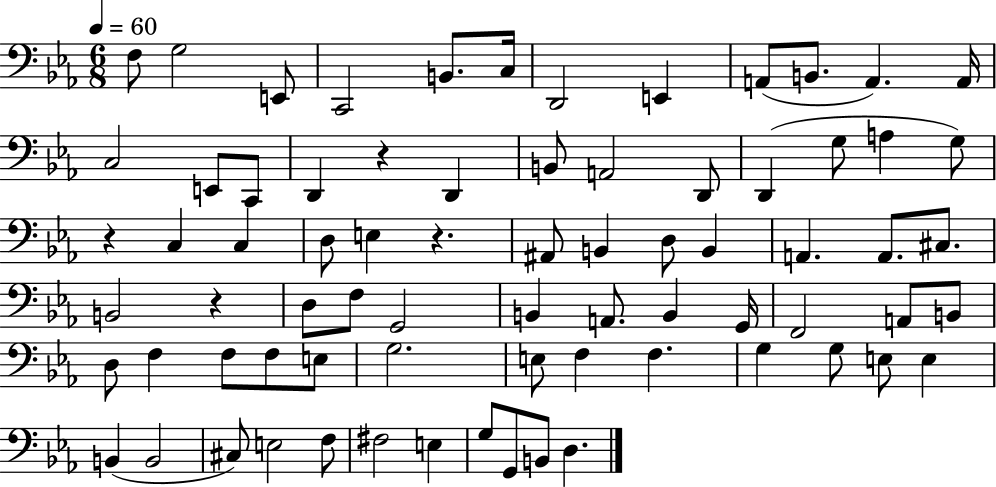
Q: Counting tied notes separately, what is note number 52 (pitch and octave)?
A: G3